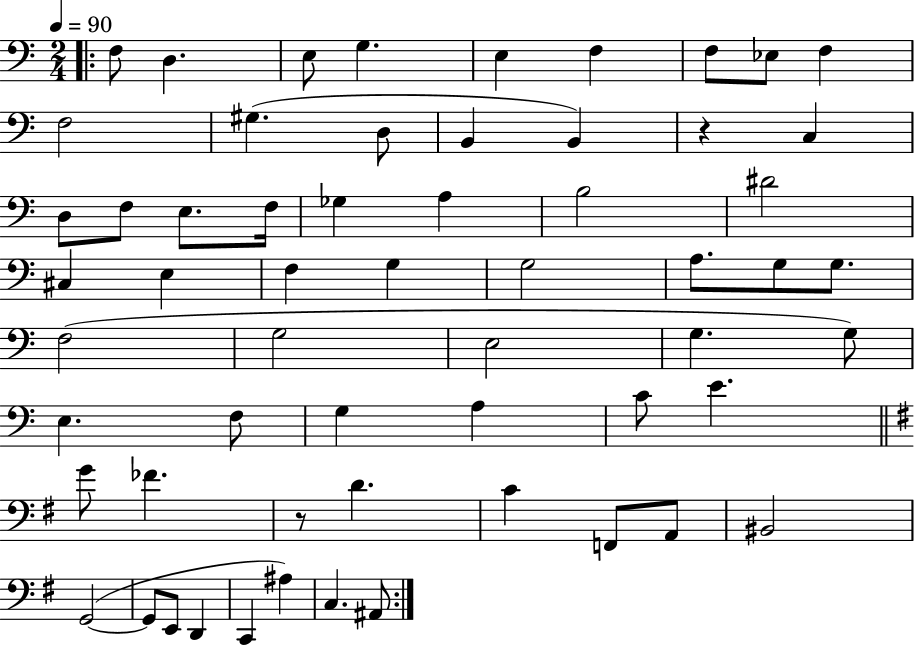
F3/e D3/q. E3/e G3/q. E3/q F3/q F3/e Eb3/e F3/q F3/h G#3/q. D3/e B2/q B2/q R/q C3/q D3/e F3/e E3/e. F3/s Gb3/q A3/q B3/h D#4/h C#3/q E3/q F3/q G3/q G3/h A3/e. G3/e G3/e. F3/h G3/h E3/h G3/q. G3/e E3/q. F3/e G3/q A3/q C4/e E4/q. G4/e Fb4/q. R/e D4/q. C4/q F2/e A2/e B#2/h G2/h G2/e E2/e D2/q C2/q A#3/q C3/q. A#2/e